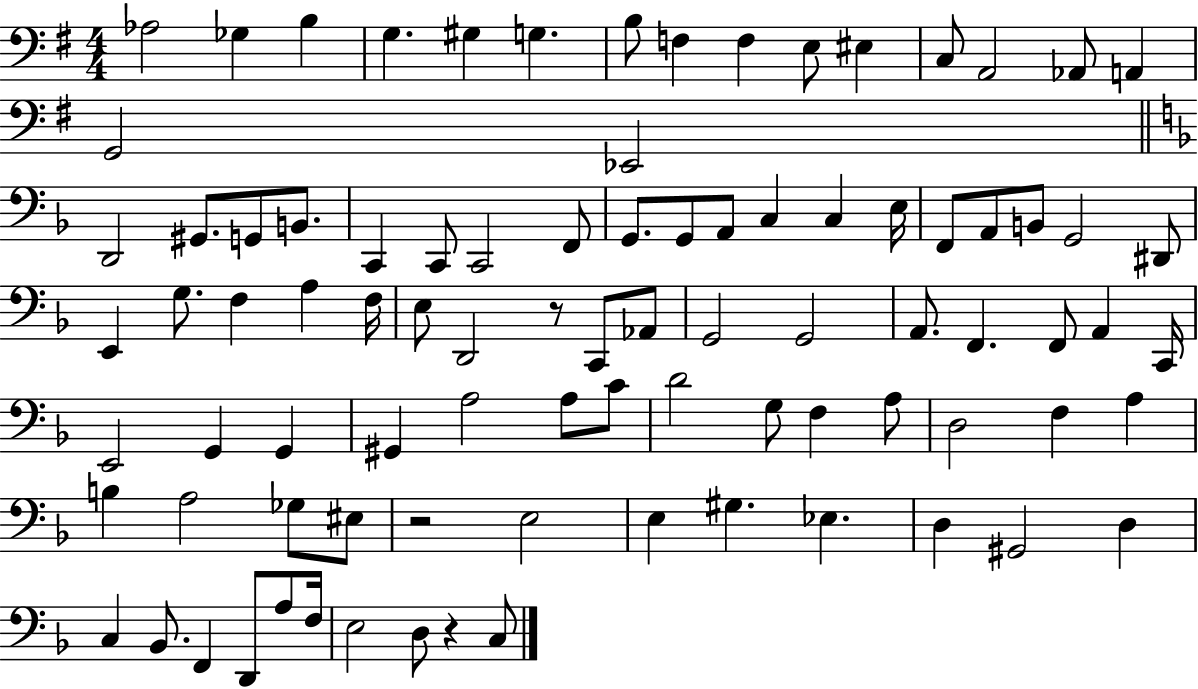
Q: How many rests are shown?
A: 3